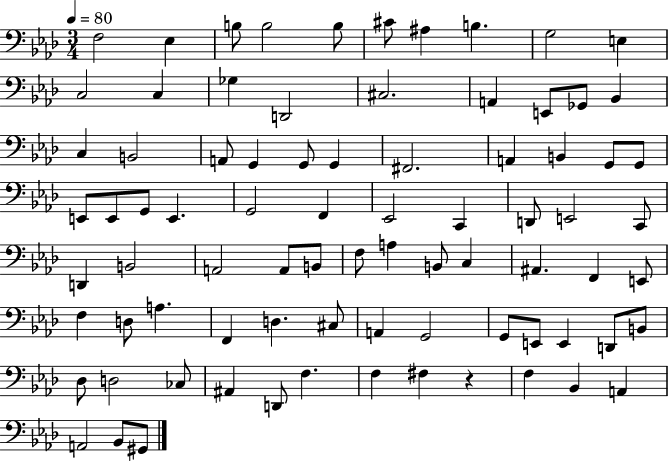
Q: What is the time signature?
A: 3/4